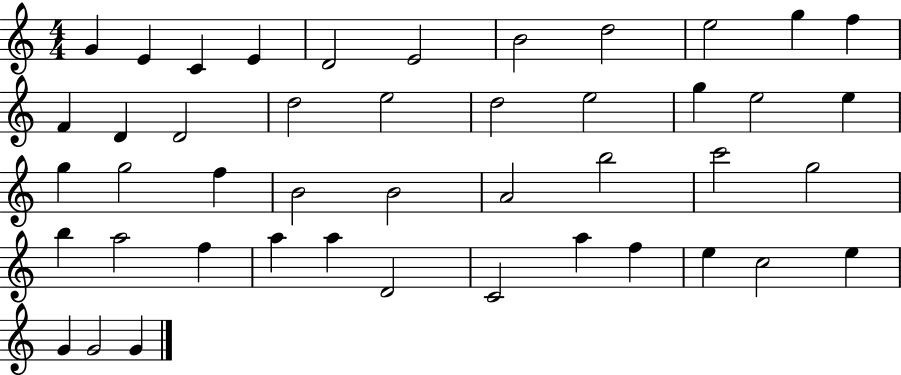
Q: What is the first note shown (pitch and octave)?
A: G4